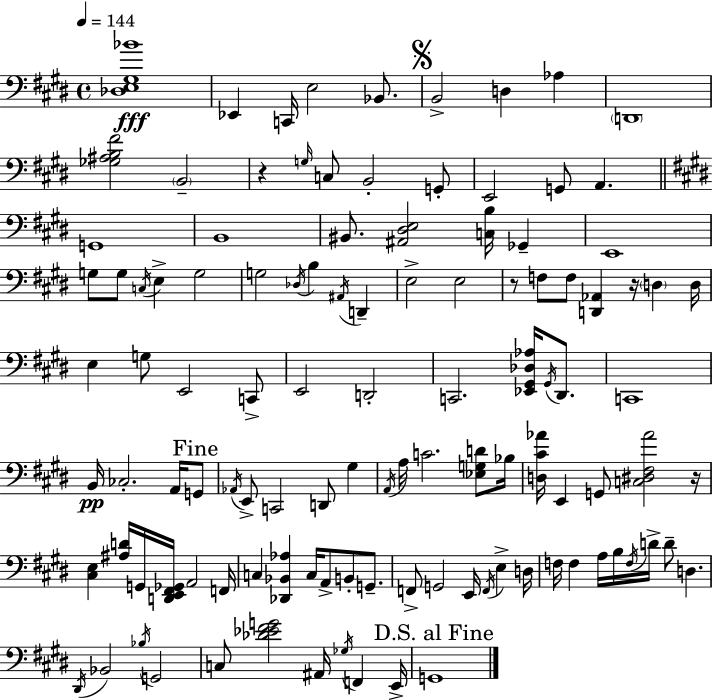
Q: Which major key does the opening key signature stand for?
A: E major